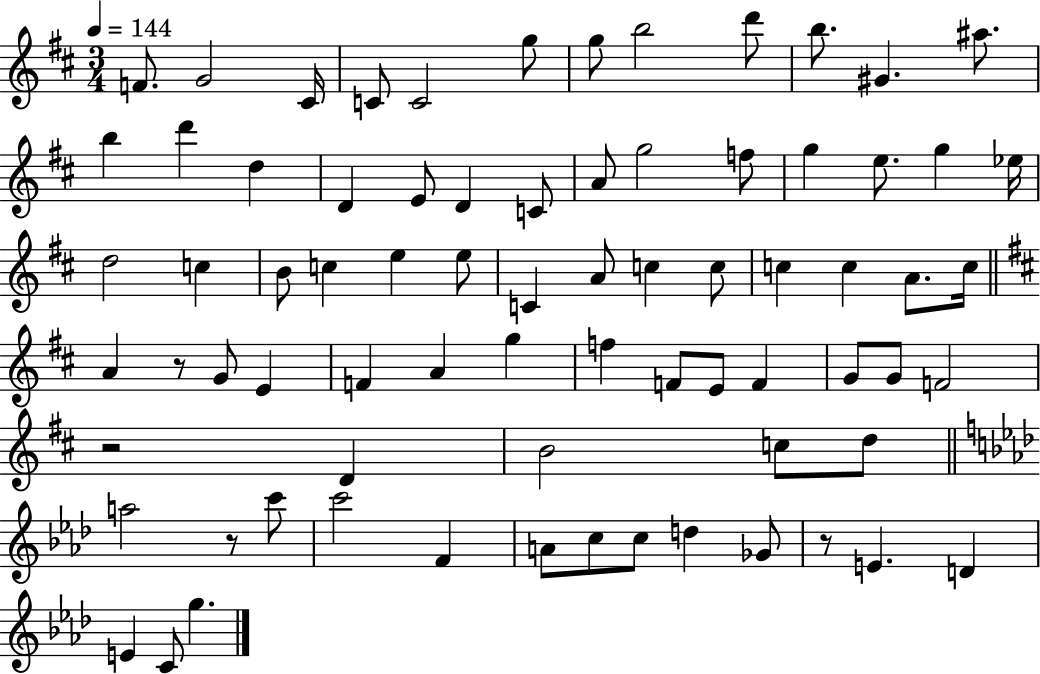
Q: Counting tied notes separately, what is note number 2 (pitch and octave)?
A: G4